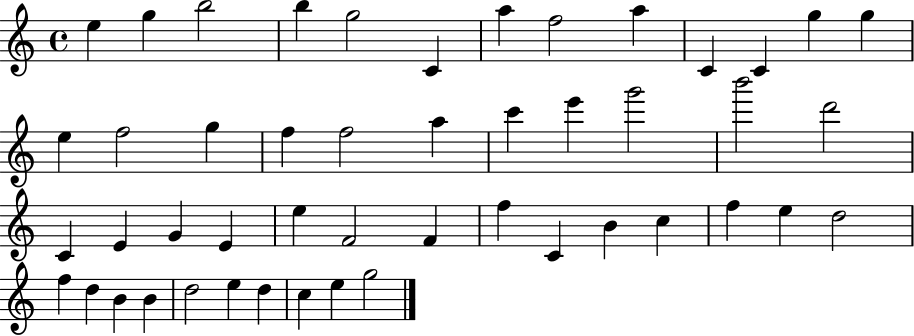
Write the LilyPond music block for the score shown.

{
  \clef treble
  \time 4/4
  \defaultTimeSignature
  \key c \major
  e''4 g''4 b''2 | b''4 g''2 c'4 | a''4 f''2 a''4 | c'4 c'4 g''4 g''4 | \break e''4 f''2 g''4 | f''4 f''2 a''4 | c'''4 e'''4 g'''2 | b'''2 d'''2 | \break c'4 e'4 g'4 e'4 | e''4 f'2 f'4 | f''4 c'4 b'4 c''4 | f''4 e''4 d''2 | \break f''4 d''4 b'4 b'4 | d''2 e''4 d''4 | c''4 e''4 g''2 | \bar "|."
}